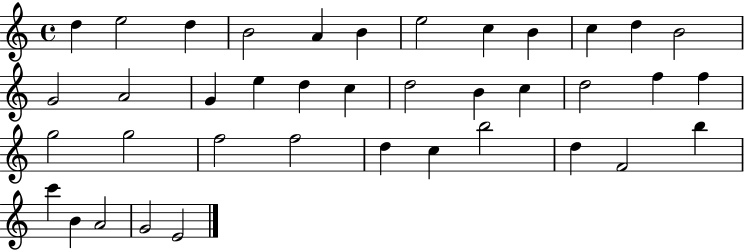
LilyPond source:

{
  \clef treble
  \time 4/4
  \defaultTimeSignature
  \key c \major
  d''4 e''2 d''4 | b'2 a'4 b'4 | e''2 c''4 b'4 | c''4 d''4 b'2 | \break g'2 a'2 | g'4 e''4 d''4 c''4 | d''2 b'4 c''4 | d''2 f''4 f''4 | \break g''2 g''2 | f''2 f''2 | d''4 c''4 b''2 | d''4 f'2 b''4 | \break c'''4 b'4 a'2 | g'2 e'2 | \bar "|."
}